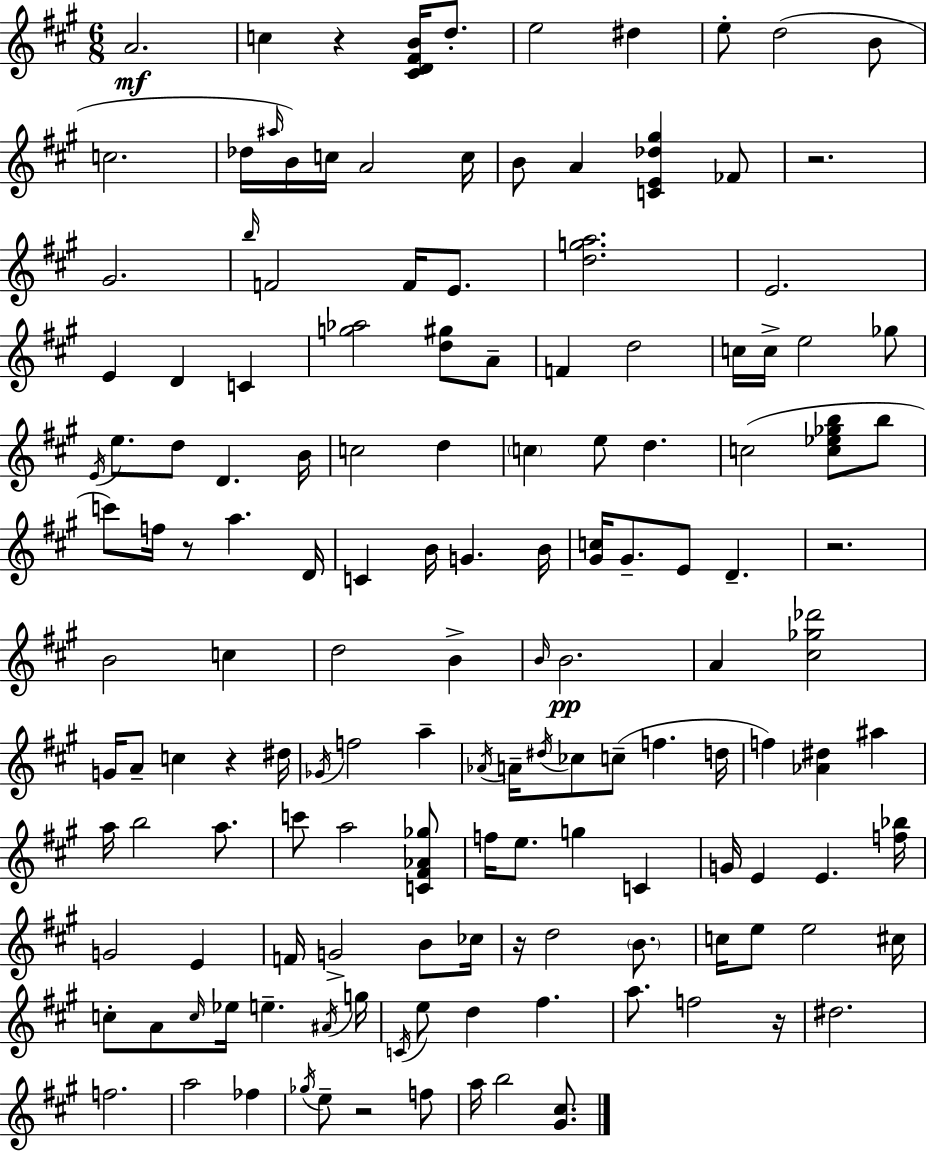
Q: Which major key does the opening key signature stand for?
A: A major